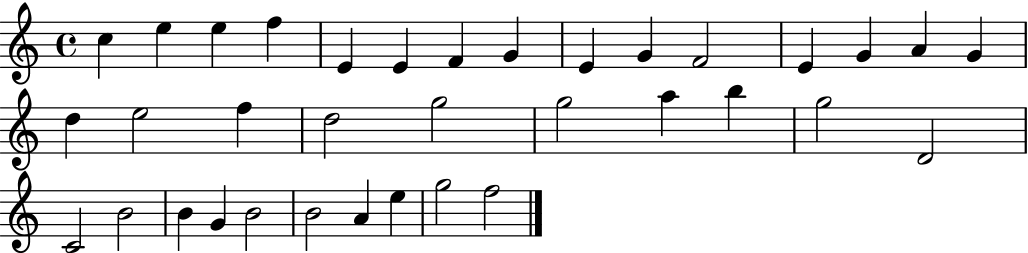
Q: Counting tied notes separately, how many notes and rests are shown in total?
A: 35